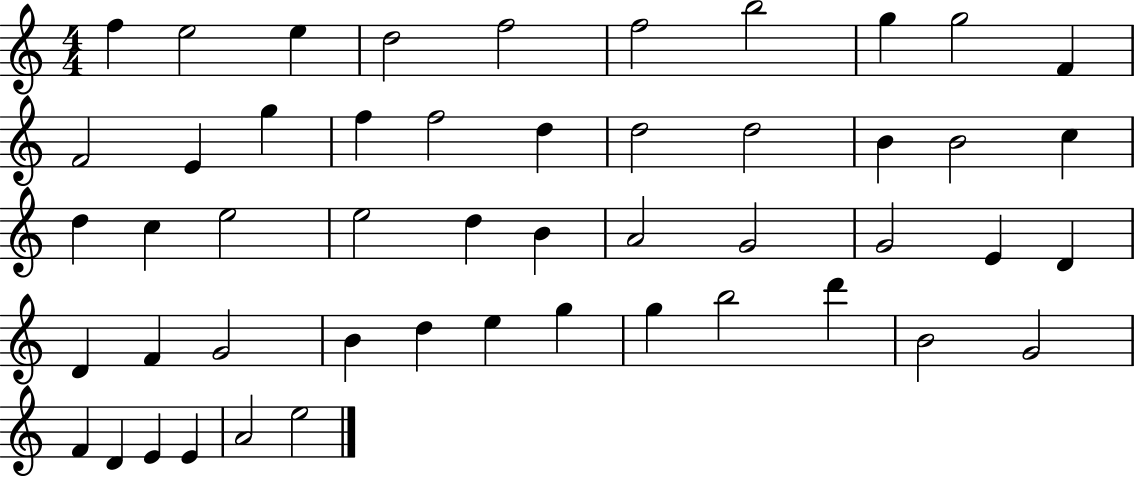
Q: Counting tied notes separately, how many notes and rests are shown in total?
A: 50